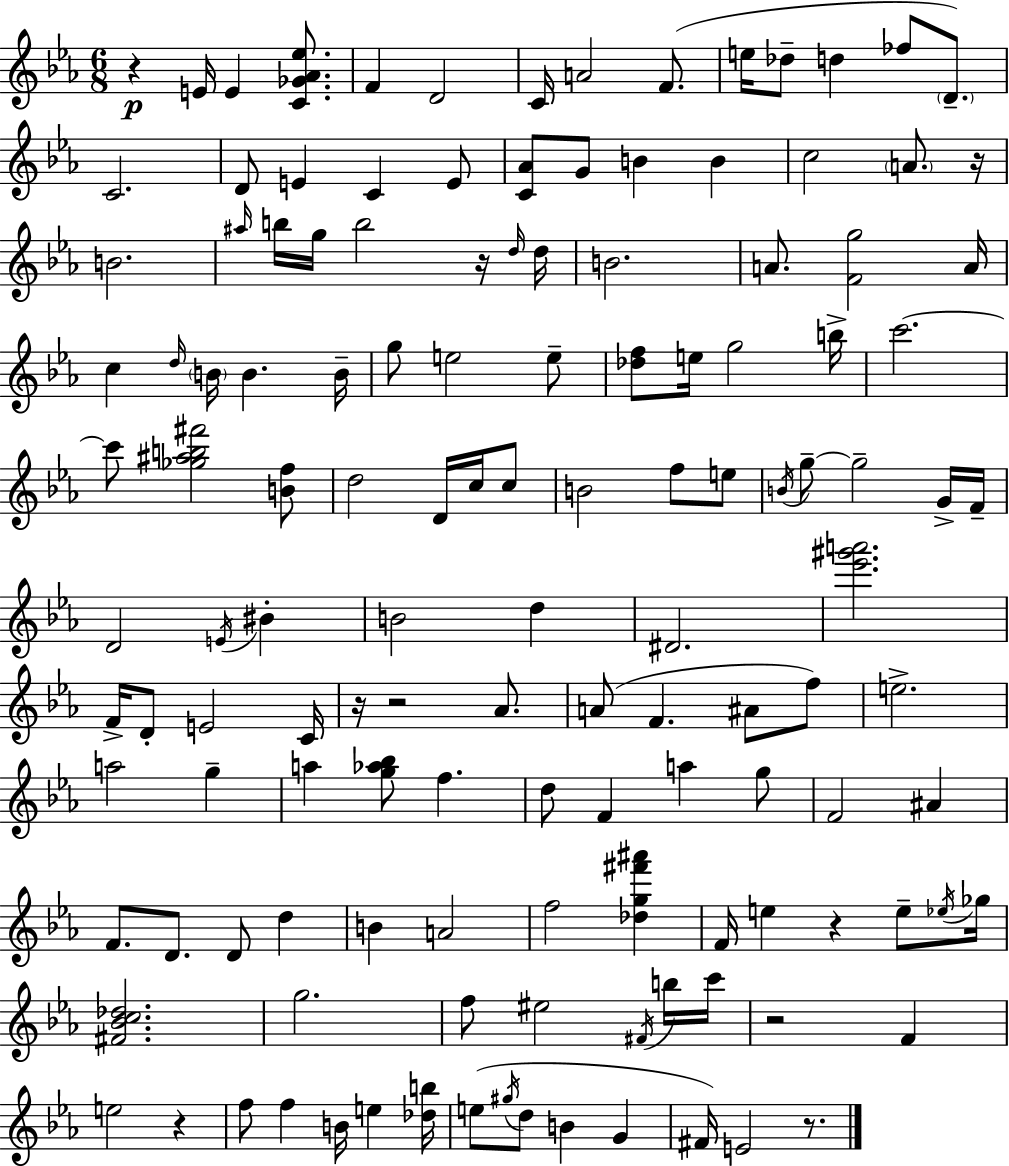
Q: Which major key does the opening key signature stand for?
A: Eb major